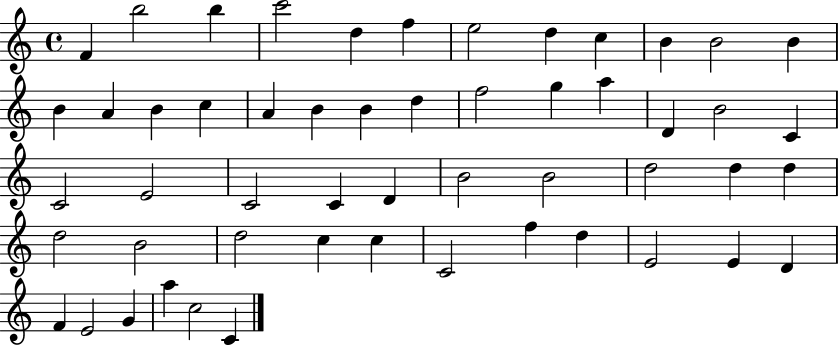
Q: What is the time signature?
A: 4/4